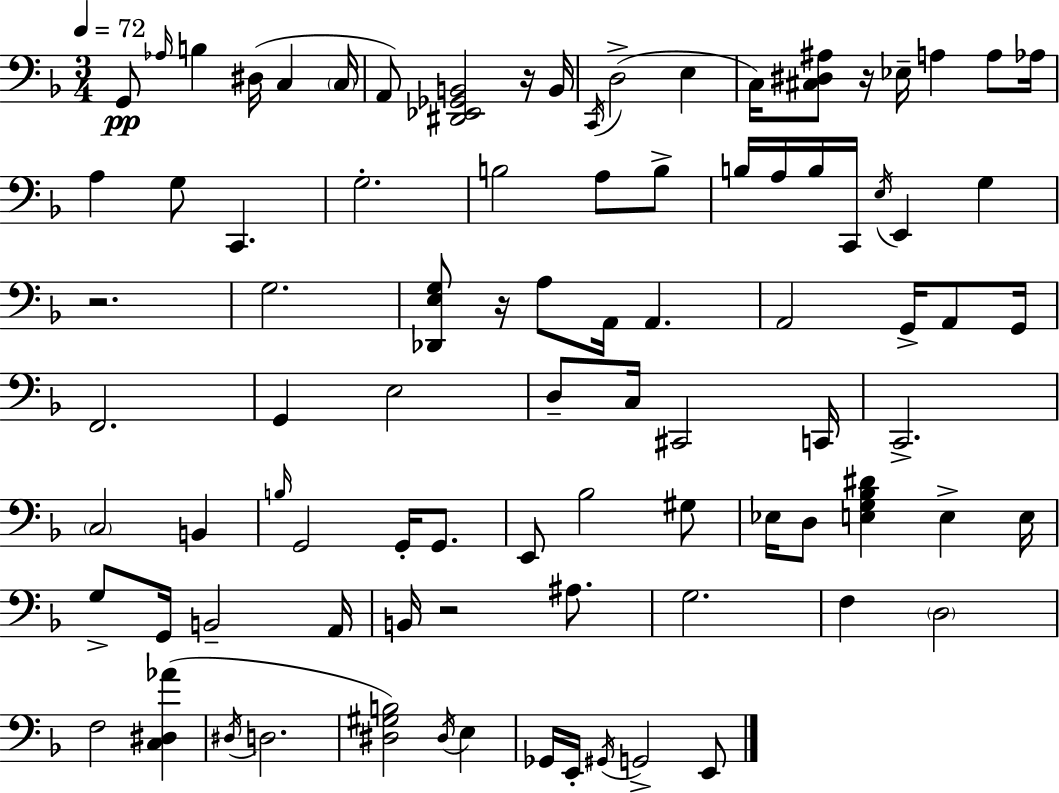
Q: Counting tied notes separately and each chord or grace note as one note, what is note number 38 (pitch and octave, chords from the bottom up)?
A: A2